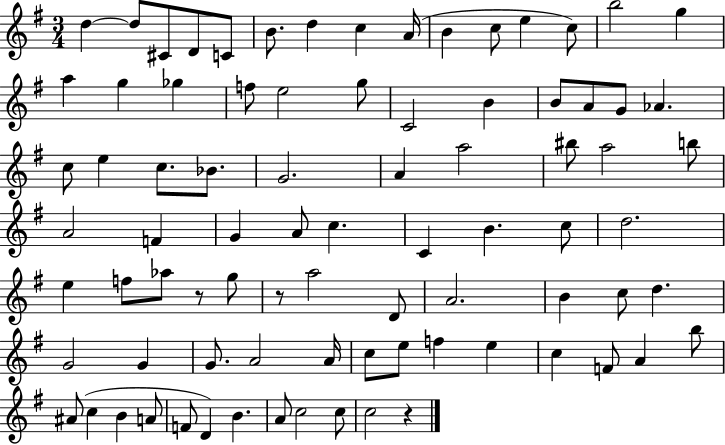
{
  \clef treble
  \numericTimeSignature
  \time 3/4
  \key g \major
  d''4~ d''8 cis'8 d'8 c'8 | b'8. d''4 c''4 a'16( | b'4 c''8 e''4 c''8) | b''2 g''4 | \break a''4 g''4 ges''4 | f''8 e''2 g''8 | c'2 b'4 | b'8 a'8 g'8 aes'4. | \break c''8 e''4 c''8. bes'8. | g'2. | a'4 a''2 | bis''8 a''2 b''8 | \break a'2 f'4 | g'4 a'8 c''4. | c'4 b'4. c''8 | d''2. | \break e''4 f''8 aes''8 r8 g''8 | r8 a''2 d'8 | a'2. | b'4 c''8 d''4. | \break g'2 g'4 | g'8. a'2 a'16 | c''8 e''8 f''4 e''4 | c''4 f'8 a'4 b''8 | \break ais'8( c''4 b'4 a'8 | f'8 d'4) b'4. | a'8 c''2 c''8 | c''2 r4 | \break \bar "|."
}